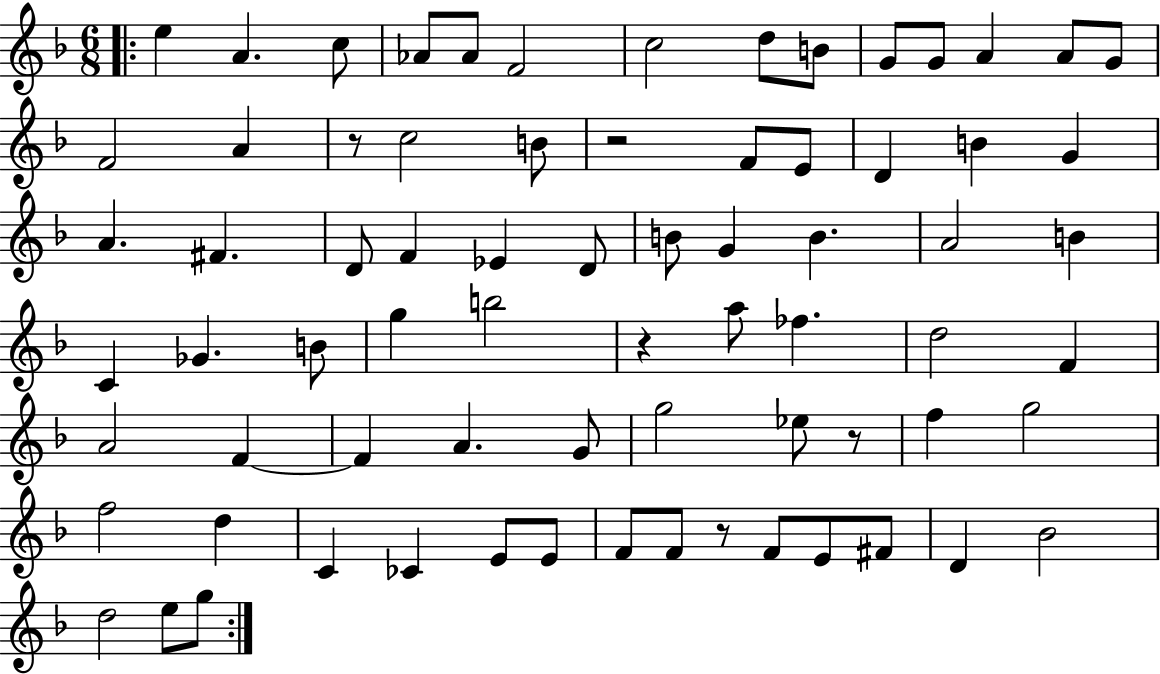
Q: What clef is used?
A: treble